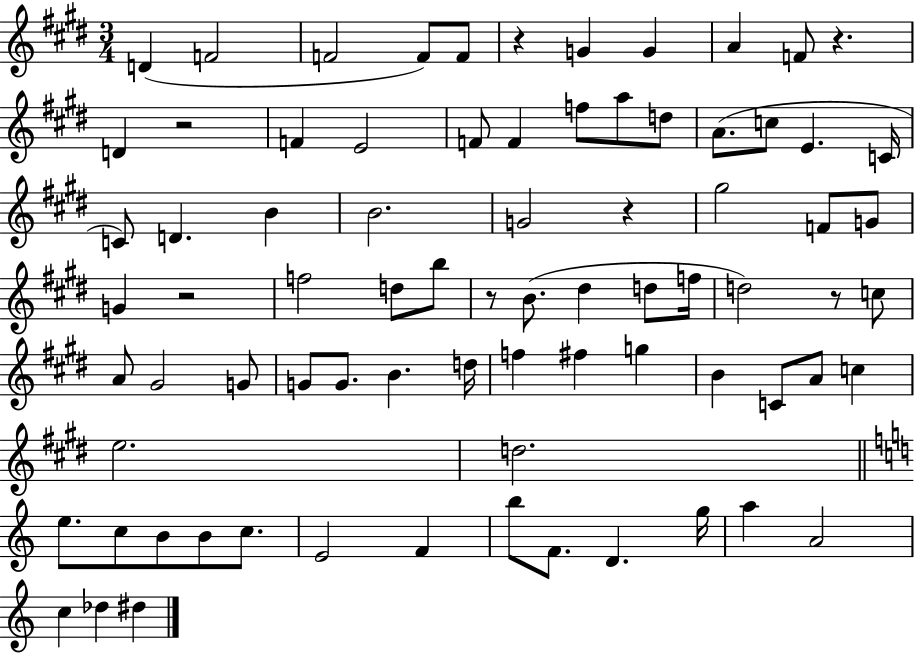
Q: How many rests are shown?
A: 7